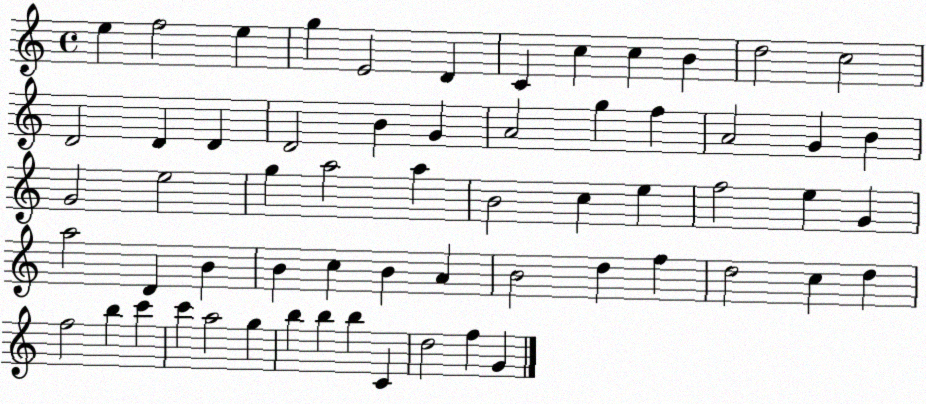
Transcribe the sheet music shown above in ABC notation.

X:1
T:
M:C
L:1/8
K:C
e2 f4 e2 | g2 E4 D2 | C2 c2 c2 B2 | d4 c4 |
D4 D2 D2 | D4 B2 G2 | A4 g2 f2 | A4 G2 B2 |
G4 e4 | g2 a4 a2 | B4 c2 e2 | f4 e2 G2 |
a4 D2 B2 | B2 c2 B2 A2 | B4 d2 f2 | d4 c2 d2 |
f4 b2 c'2 | c'2 a4 g2 | b2 b2 b2 C2 | d4 f2 G2 |]